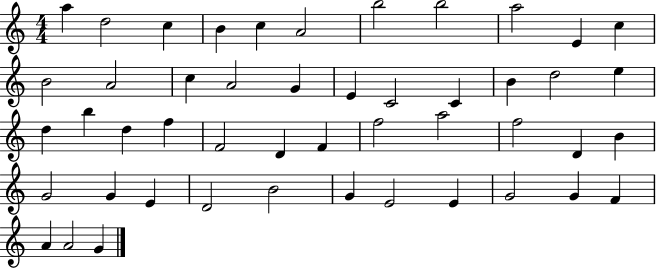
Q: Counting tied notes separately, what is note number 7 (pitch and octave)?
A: B5